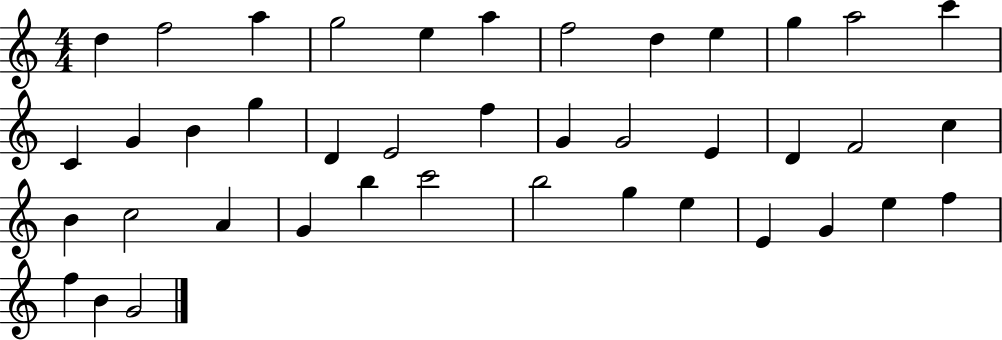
D5/q F5/h A5/q G5/h E5/q A5/q F5/h D5/q E5/q G5/q A5/h C6/q C4/q G4/q B4/q G5/q D4/q E4/h F5/q G4/q G4/h E4/q D4/q F4/h C5/q B4/q C5/h A4/q G4/q B5/q C6/h B5/h G5/q E5/q E4/q G4/q E5/q F5/q F5/q B4/q G4/h